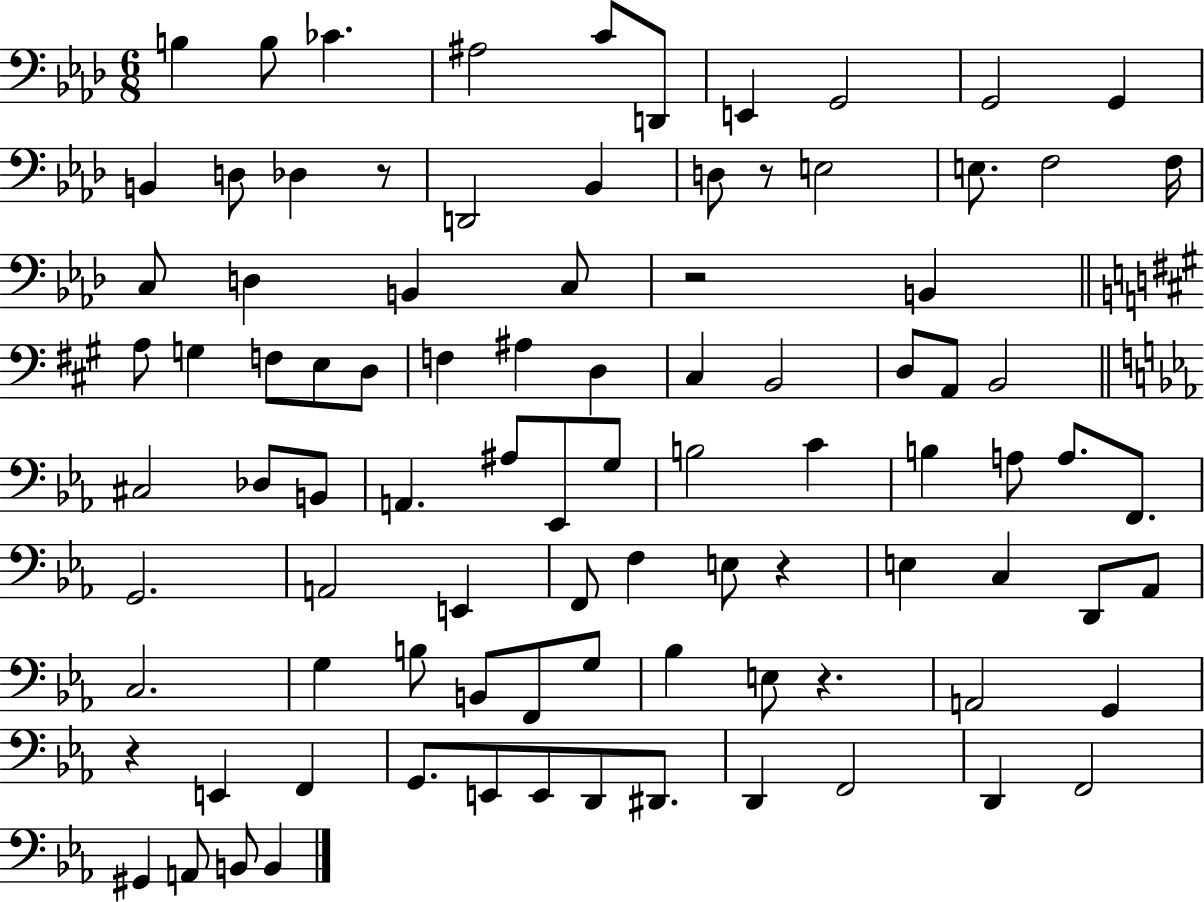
B3/q B3/e Cb4/q. A#3/h C4/e D2/e E2/q G2/h G2/h G2/q B2/q D3/e Db3/q R/e D2/h Bb2/q D3/e R/e E3/h E3/e. F3/h F3/s C3/e D3/q B2/q C3/e R/h B2/q A3/e G3/q F3/e E3/e D3/e F3/q A#3/q D3/q C#3/q B2/h D3/e A2/e B2/h C#3/h Db3/e B2/e A2/q. A#3/e Eb2/e G3/e B3/h C4/q B3/q A3/e A3/e. F2/e. G2/h. A2/h E2/q F2/e F3/q E3/e R/q E3/q C3/q D2/e Ab2/e C3/h. G3/q B3/e B2/e F2/e G3/e Bb3/q E3/e R/q. A2/h G2/q R/q E2/q F2/q G2/e. E2/e E2/e D2/e D#2/e. D2/q F2/h D2/q F2/h G#2/q A2/e B2/e B2/q